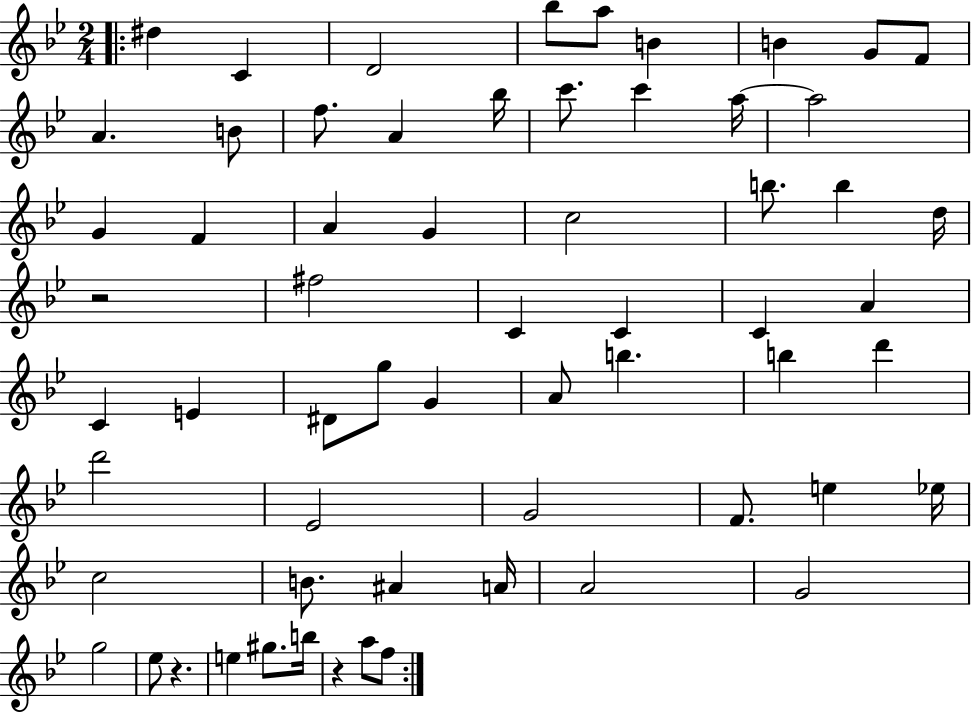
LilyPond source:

{
  \clef treble
  \numericTimeSignature
  \time 2/4
  \key bes \major
  \repeat volta 2 { \bar ".|:" dis''4 c'4 | d'2 | bes''8 a''8 b'4 | b'4 g'8 f'8 | \break a'4. b'8 | f''8. a'4 bes''16 | c'''8. c'''4 a''16~ | a''2 | \break g'4 f'4 | a'4 g'4 | c''2 | b''8. b''4 d''16 | \break r2 | fis''2 | c'4 c'4 | c'4 a'4 | \break c'4 e'4 | dis'8 g''8 g'4 | a'8 b''4. | b''4 d'''4 | \break d'''2 | ees'2 | g'2 | f'8. e''4 ees''16 | \break c''2 | b'8. ais'4 a'16 | a'2 | g'2 | \break g''2 | ees''8 r4. | e''4 gis''8. b''16 | r4 a''8 f''8 | \break }
}